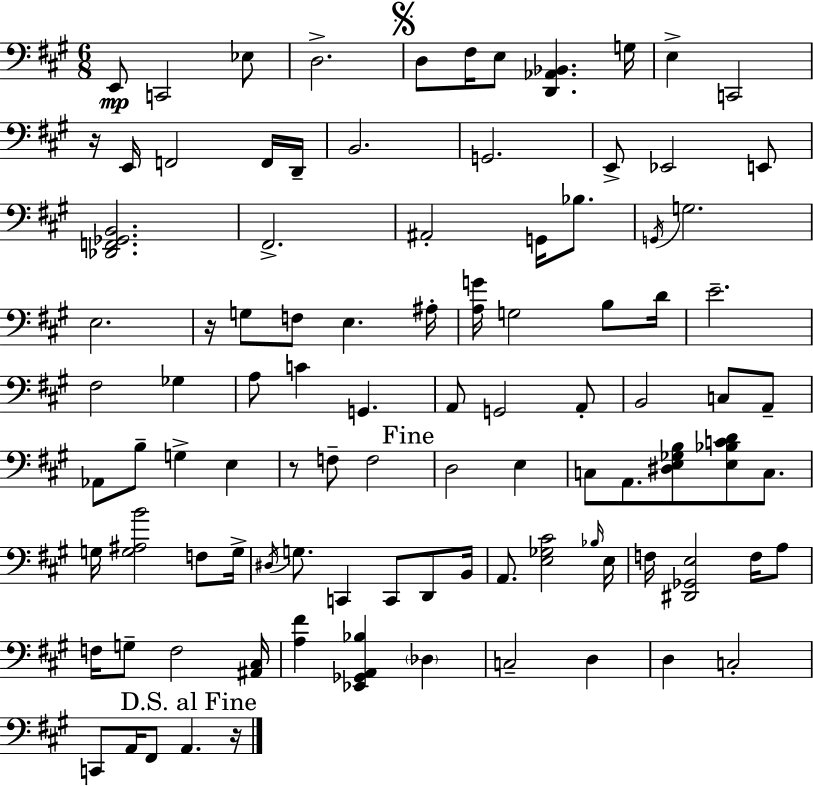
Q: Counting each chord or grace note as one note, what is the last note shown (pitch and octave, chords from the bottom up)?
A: A2